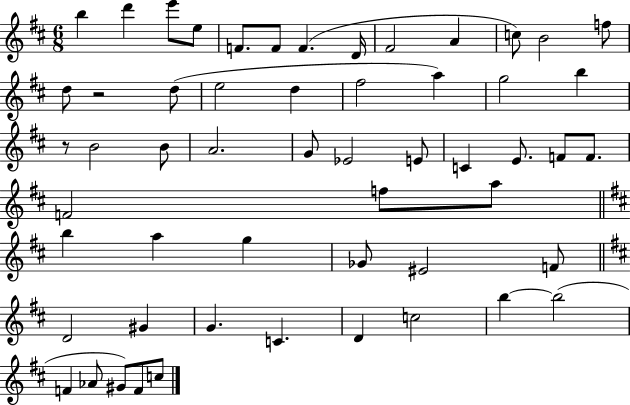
{
  \clef treble
  \numericTimeSignature
  \time 6/8
  \key d \major
  b''4 d'''4 e'''8 e''8 | f'8. f'8 f'4.( d'16 | fis'2 a'4 | c''8) b'2 f''8 | \break d''8 r2 d''8( | e''2 d''4 | fis''2 a''4) | g''2 b''4 | \break r8 b'2 b'8 | a'2. | g'8 ees'2 e'8 | c'4 e'8. f'8 f'8. | \break f'2 f''8 a''8 | \bar "||" \break \key d \major b''4 a''4 g''4 | ges'8 eis'2 f'8 | \bar "||" \break \key d \major d'2 gis'4 | g'4. c'4. | d'4 c''2 | b''4~ b''2( | \break f'4 aes'8 gis'8) f'8 c''8 | \bar "|."
}